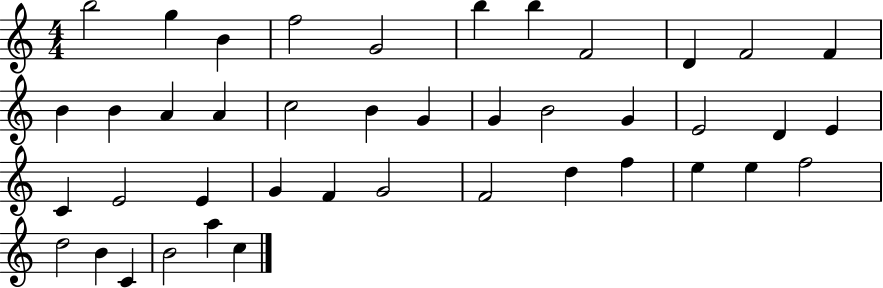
{
  \clef treble
  \numericTimeSignature
  \time 4/4
  \key c \major
  b''2 g''4 b'4 | f''2 g'2 | b''4 b''4 f'2 | d'4 f'2 f'4 | \break b'4 b'4 a'4 a'4 | c''2 b'4 g'4 | g'4 b'2 g'4 | e'2 d'4 e'4 | \break c'4 e'2 e'4 | g'4 f'4 g'2 | f'2 d''4 f''4 | e''4 e''4 f''2 | \break d''2 b'4 c'4 | b'2 a''4 c''4 | \bar "|."
}